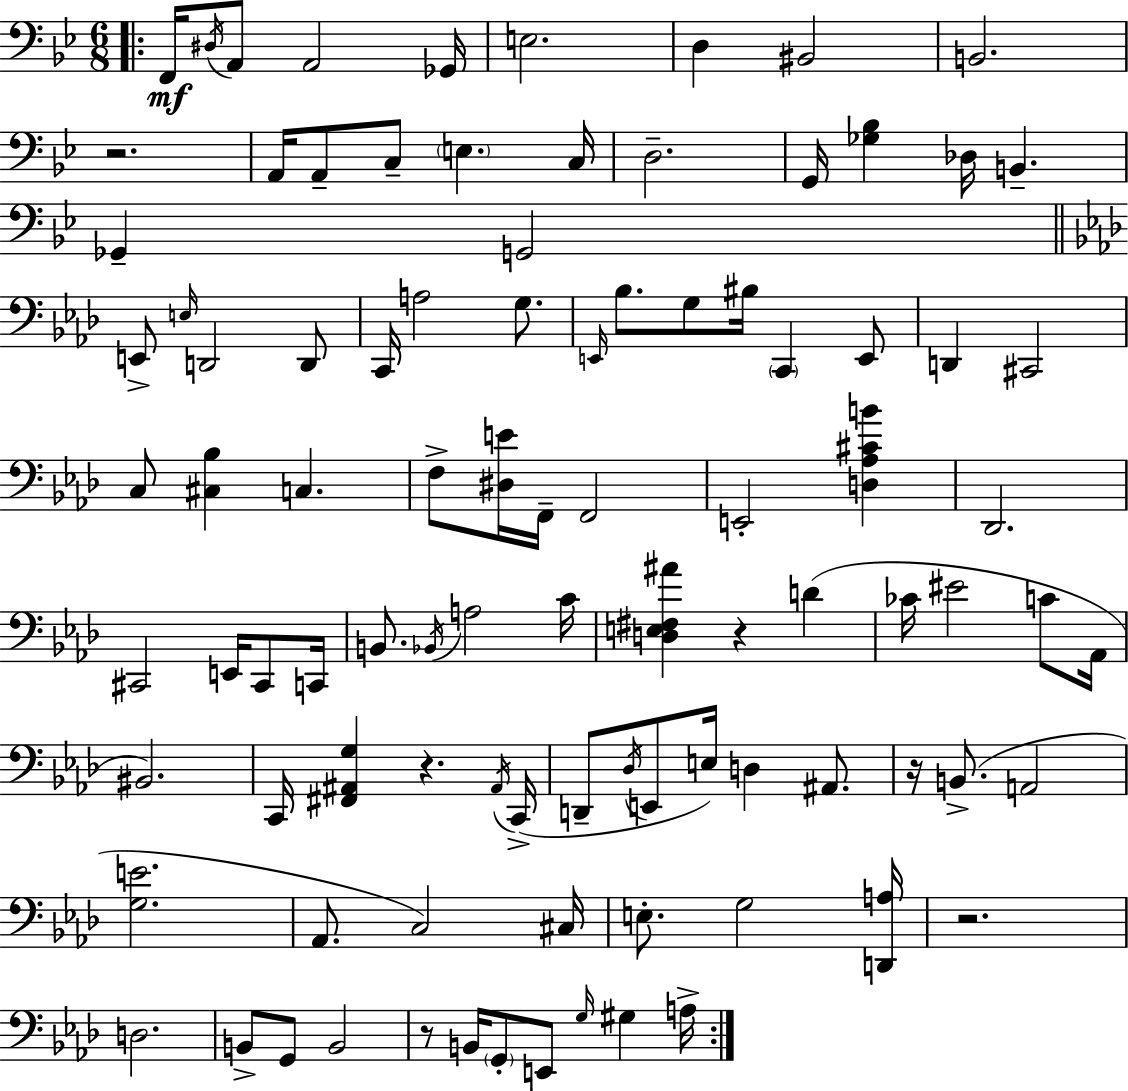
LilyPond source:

{
  \clef bass
  \numericTimeSignature
  \time 6/8
  \key bes \major
  \repeat volta 2 { \bar ".|:" f,16\mf \acciaccatura { dis16 } a,8 a,2 ges,16 | e2. | d4 bis,2 | b,2. | \break r2. | a,16 a,8-- c8-- \parenthesize e4. c16 | d2.-- | g,16 <ges bes>4 des16 b,4.-- | \break ges,4-- g,2 | \bar "||" \break \key f \minor e,8-> \grace { e16 } d,2 d,8 | c,16 a2 g8. | \grace { e,16 } bes8. g8 bis16 \parenthesize c,4 e,8 | d,4 cis,2 | \break c8 <cis bes>4 c4. | f8-> <dis e'>16 f,16-- f,2 | e,2-. <d aes cis' b'>4 | des,2. | \break cis,2 e,16 cis,8 c,16 | b,8. \acciaccatura { bes,16 } a2 c'16 | <d e fis ais'>4 r4 d'4( | ces'16 eis'2 c'8 aes,16 | \break bis,2.) | c,16 <fis, ais, g>4 r4. \acciaccatura { ais,16 }( c,16-> | d,8-- \acciaccatura { des16 } e,8 e16) d4 ais,8. | r16 b,8.->( a,2 | \break <g e'>2. | aes,8. c2) cis16 | e8.-. g2 <d, a>16 | r2. | \break d2. | b,8-> g,8 b,2 | r8 b,16 \parenthesize g,8-. e,8 \grace { g16 } gis4 a16-> | }
}